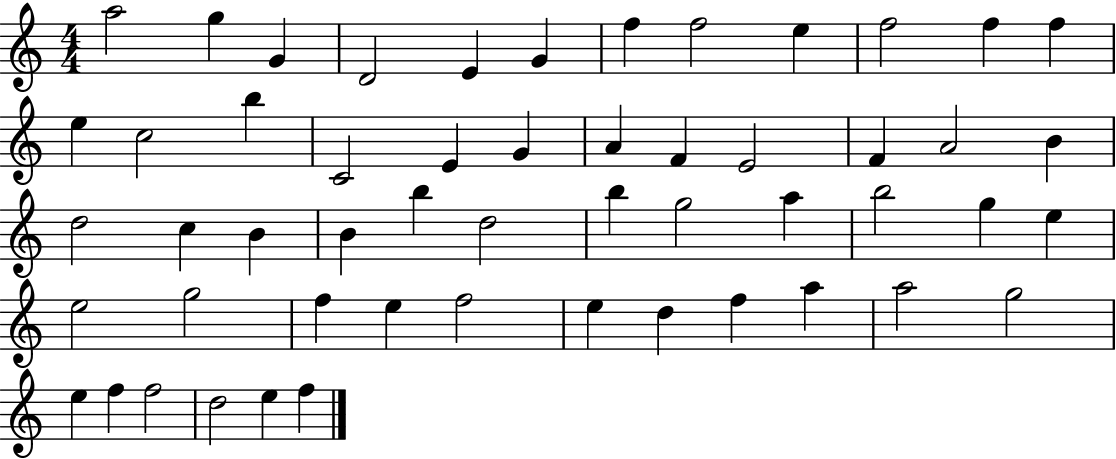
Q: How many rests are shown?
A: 0